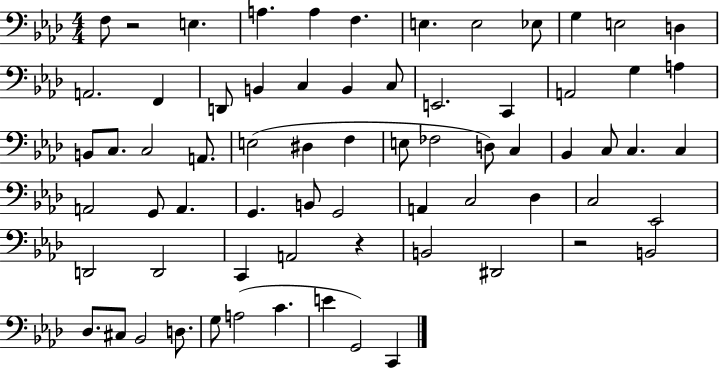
{
  \clef bass
  \numericTimeSignature
  \time 4/4
  \key aes \major
  f8 r2 e4. | a4. a4 f4. | e4. e2 ees8 | g4 e2 d4 | \break a,2. f,4 | d,8 b,4 c4 b,4 c8 | e,2. c,4 | a,2 g4 a4 | \break b,8 c8. c2 a,8. | e2( dis4 f4 | e8 fes2 d8) c4 | bes,4 c8 c4. c4 | \break a,2 g,8 a,4. | g,4. b,8 g,2 | a,4 c2 des4 | c2 ees,2 | \break d,2 d,2 | c,4 a,2 r4 | b,2 dis,2 | r2 b,2 | \break des8. cis8 bes,2 d8. | g8 a2( c'4. | e'4 g,2) c,4 | \bar "|."
}